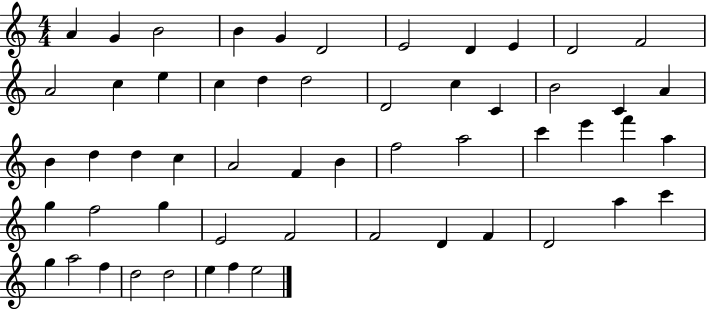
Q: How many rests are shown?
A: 0